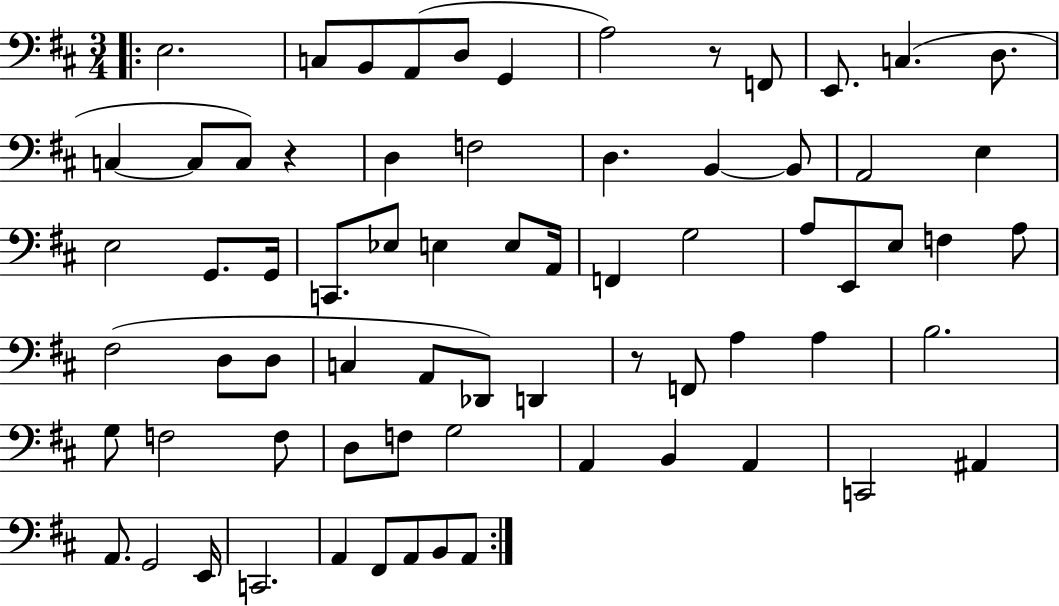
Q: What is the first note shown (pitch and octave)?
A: E3